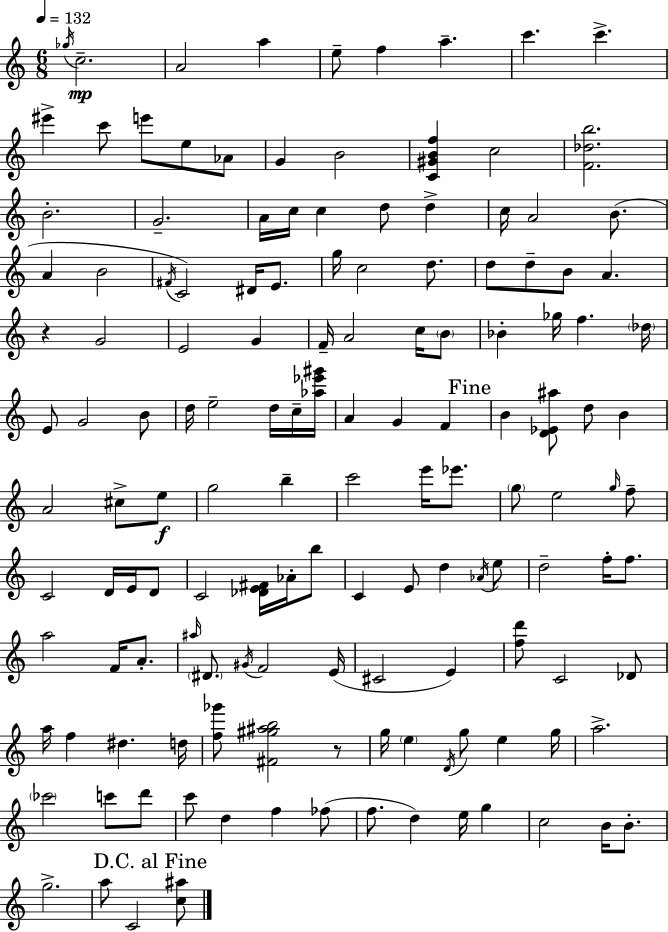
{Gb5/s} C5/h. A4/h A5/q E5/e F5/q A5/q. C6/q. C6/q. E#6/q C6/e E6/e E5/e Ab4/e G4/q B4/h [C4,G#4,B4,F5]/q C5/h [F4,Db5,B5]/h. B4/h. G4/h. A4/s C5/s C5/q D5/e D5/q C5/s A4/h B4/e. A4/q B4/h {F#4/s} C4/h D#4/s E4/e. G5/s C5/h D5/e. D5/e D5/e B4/e A4/q. R/q G4/h E4/h G4/q F4/s A4/h C5/s B4/e Bb4/q Gb5/s F5/q. Db5/s E4/e G4/h B4/e D5/s E5/h D5/s C5/s [Ab5,Eb6,G#6]/s A4/q G4/q F4/q B4/q [D4,Eb4,A#5]/e D5/e B4/q A4/h C#5/e E5/e G5/h B5/q C6/h E6/s Eb6/e. G5/e E5/h {G5/s} F5/e C4/h D4/s E4/s D4/e C4/h [Db4,E4,F#4]/s Ab4/s B5/e C4/q E4/e D5/q {Ab4/s} E5/e D5/h F5/s F5/e. A5/h F4/s A4/e. {A#5/s} D#4/e. {G#4/s} F4/h E4/s C#4/h E4/q [F5,D6]/e C4/h Db4/e A5/s F5/q D#5/q. D5/s [F5,Gb6]/e [F#4,G#5,A#5,B5]/h R/e G5/s E5/q {D4/s} G5/e E5/q G5/s A5/h. Cb6/h C6/e D6/e C6/e D5/q F5/q Fb5/e F5/e. D5/q E5/s G5/q C5/h B4/s B4/e. G5/h. A5/e C4/h [C5,A#5]/e